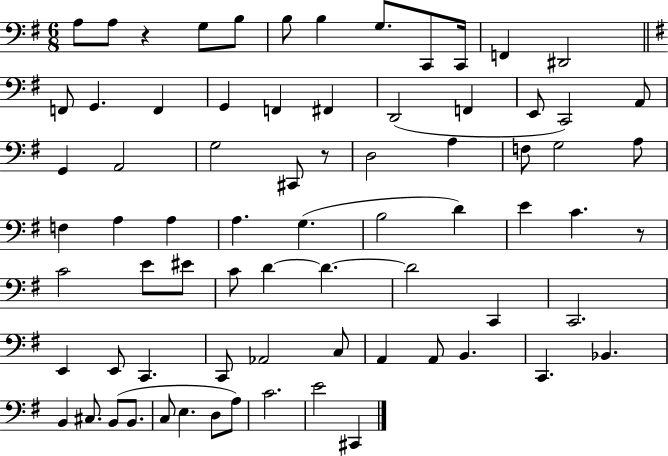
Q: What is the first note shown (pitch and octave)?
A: A3